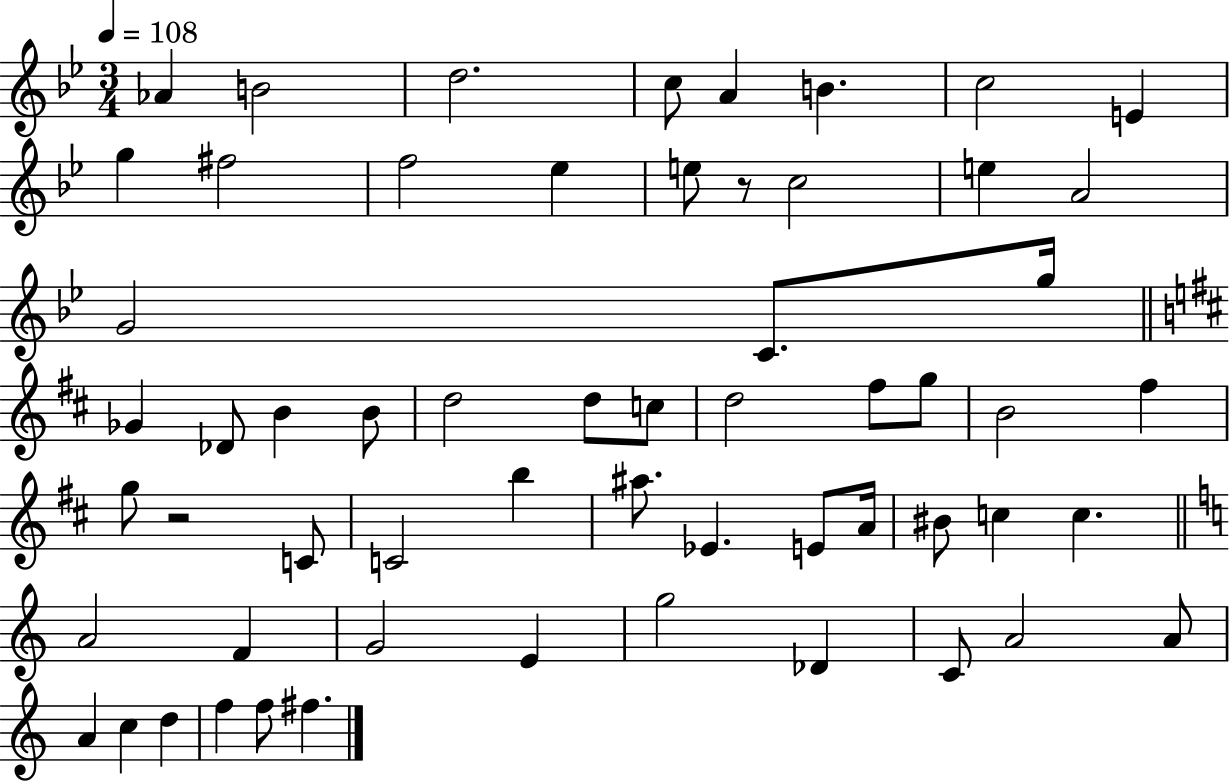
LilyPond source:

{
  \clef treble
  \numericTimeSignature
  \time 3/4
  \key bes \major
  \tempo 4 = 108
  aes'4 b'2 | d''2. | c''8 a'4 b'4. | c''2 e'4 | \break g''4 fis''2 | f''2 ees''4 | e''8 r8 c''2 | e''4 a'2 | \break g'2 c'8. g''16 | \bar "||" \break \key d \major ges'4 des'8 b'4 b'8 | d''2 d''8 c''8 | d''2 fis''8 g''8 | b'2 fis''4 | \break g''8 r2 c'8 | c'2 b''4 | ais''8. ees'4. e'8 a'16 | bis'8 c''4 c''4. | \break \bar "||" \break \key c \major a'2 f'4 | g'2 e'4 | g''2 des'4 | c'8 a'2 a'8 | \break a'4 c''4 d''4 | f''4 f''8 fis''4. | \bar "|."
}